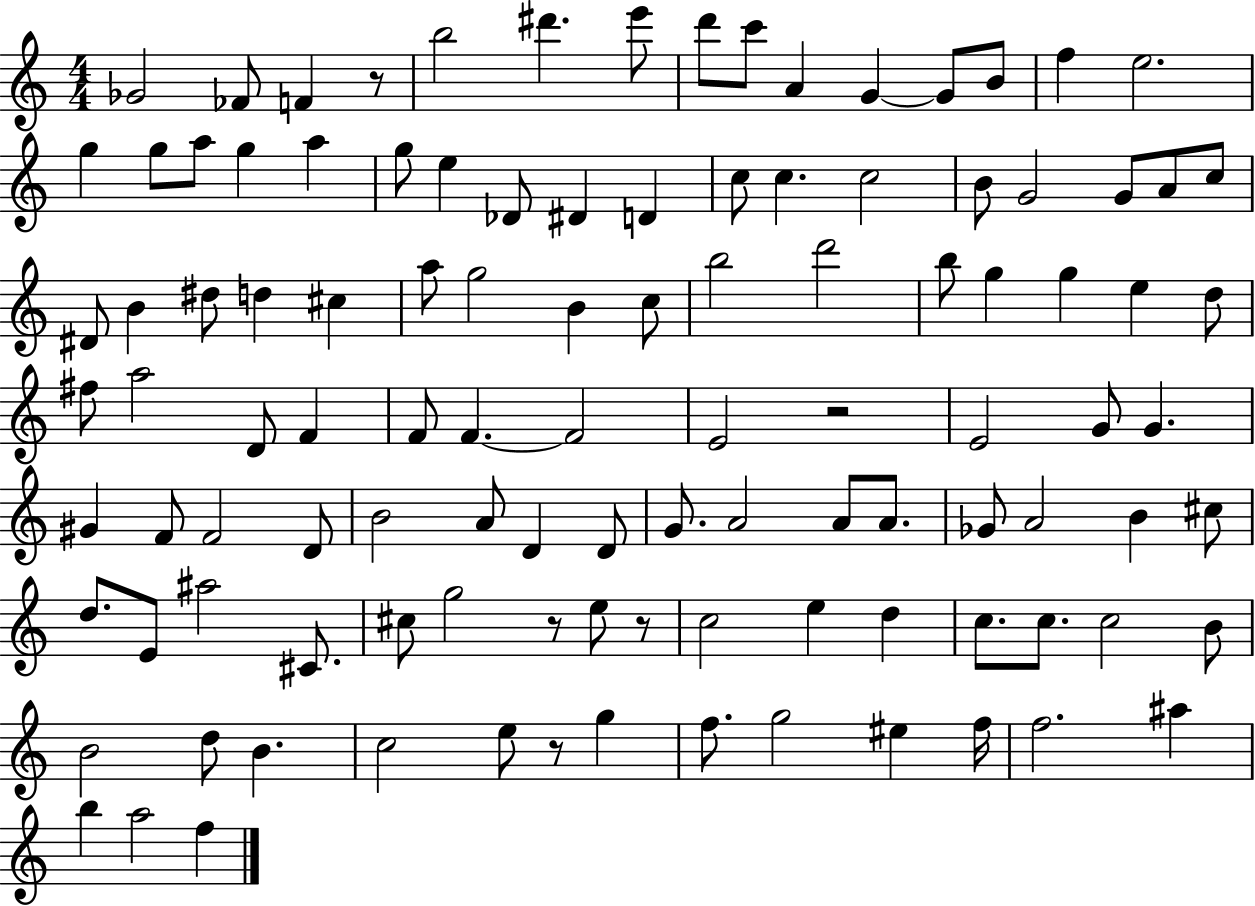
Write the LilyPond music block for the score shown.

{
  \clef treble
  \numericTimeSignature
  \time 4/4
  \key c \major
  ges'2 fes'8 f'4 r8 | b''2 dis'''4. e'''8 | d'''8 c'''8 a'4 g'4~ g'8 b'8 | f''4 e''2. | \break g''4 g''8 a''8 g''4 a''4 | g''8 e''4 des'8 dis'4 d'4 | c''8 c''4. c''2 | b'8 g'2 g'8 a'8 c''8 | \break dis'8 b'4 dis''8 d''4 cis''4 | a''8 g''2 b'4 c''8 | b''2 d'''2 | b''8 g''4 g''4 e''4 d''8 | \break fis''8 a''2 d'8 f'4 | f'8 f'4.~ f'2 | e'2 r2 | e'2 g'8 g'4. | \break gis'4 f'8 f'2 d'8 | b'2 a'8 d'4 d'8 | g'8. a'2 a'8 a'8. | ges'8 a'2 b'4 cis''8 | \break d''8. e'8 ais''2 cis'8. | cis''8 g''2 r8 e''8 r8 | c''2 e''4 d''4 | c''8. c''8. c''2 b'8 | \break b'2 d''8 b'4. | c''2 e''8 r8 g''4 | f''8. g''2 eis''4 f''16 | f''2. ais''4 | \break b''4 a''2 f''4 | \bar "|."
}